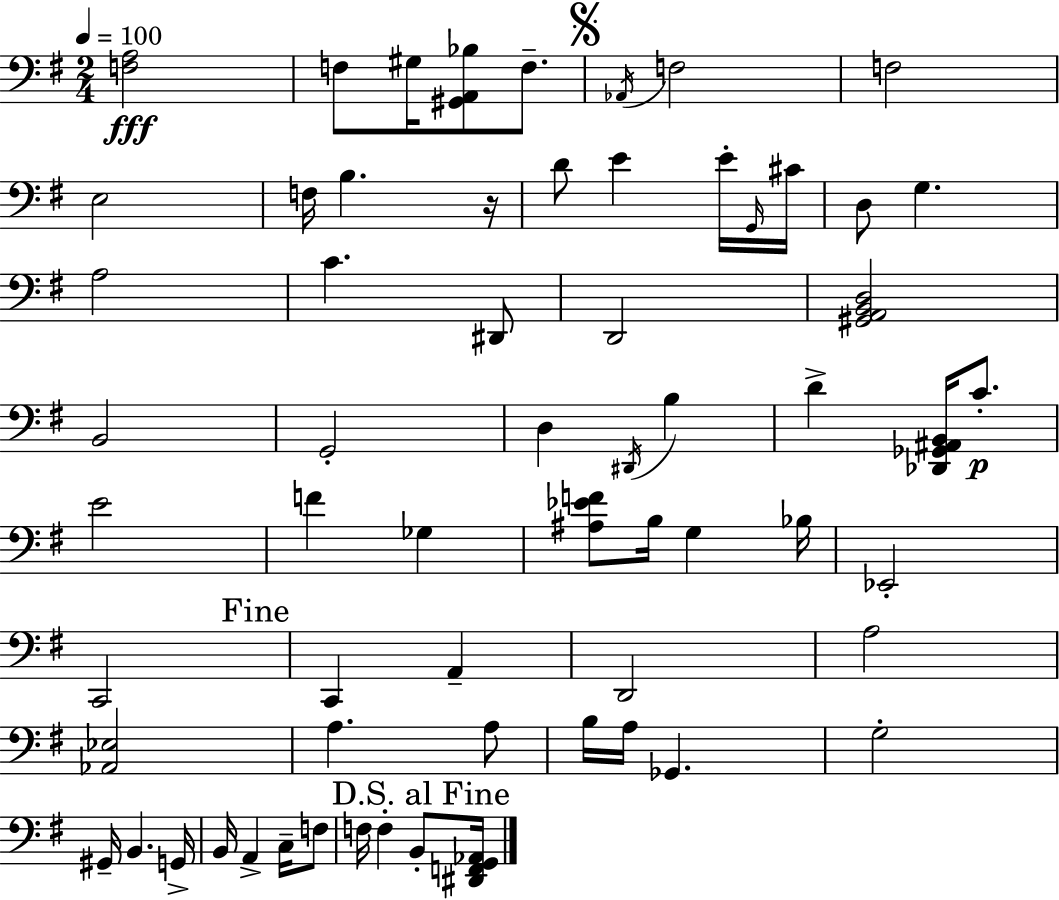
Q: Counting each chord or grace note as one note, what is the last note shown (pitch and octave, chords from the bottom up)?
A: [D#2,F2,G2,Ab2]